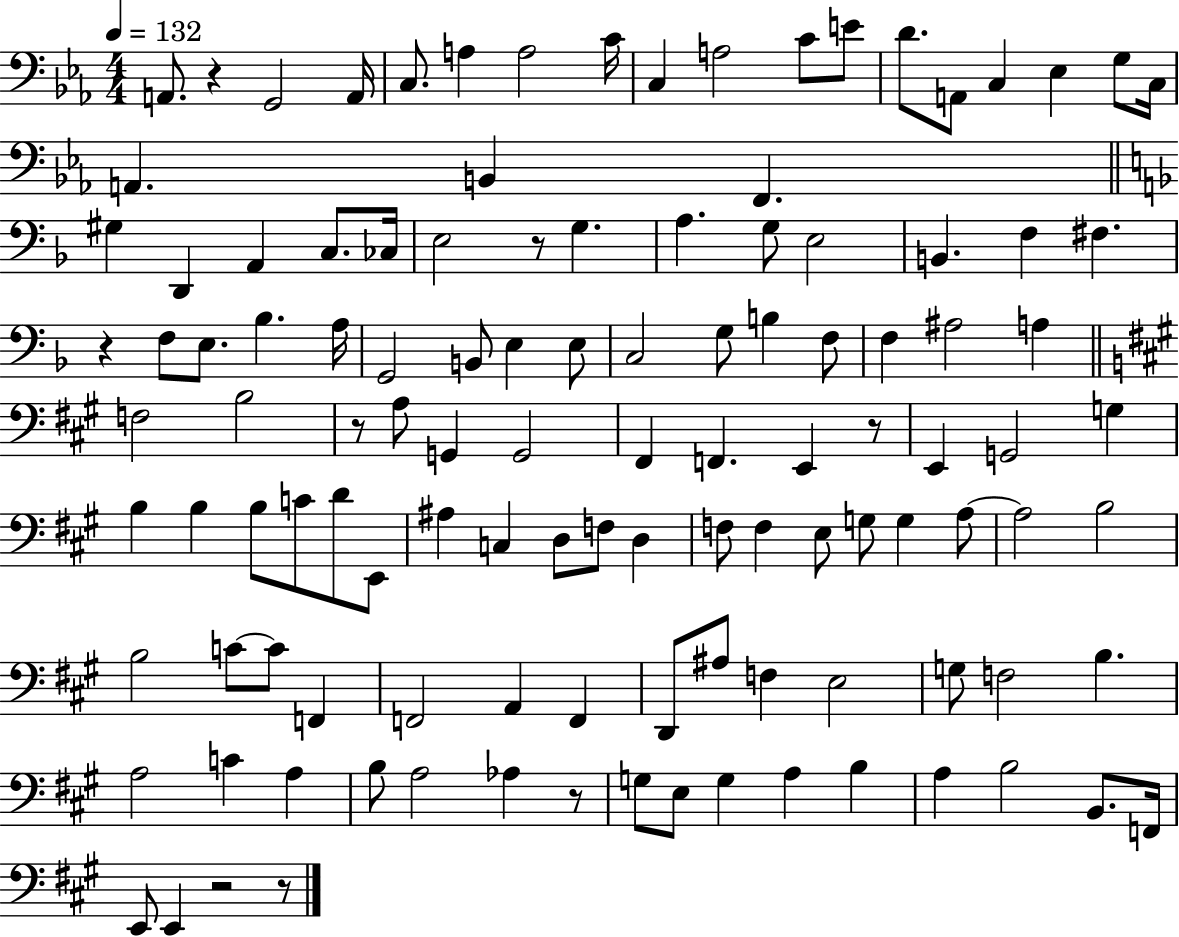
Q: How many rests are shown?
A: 8